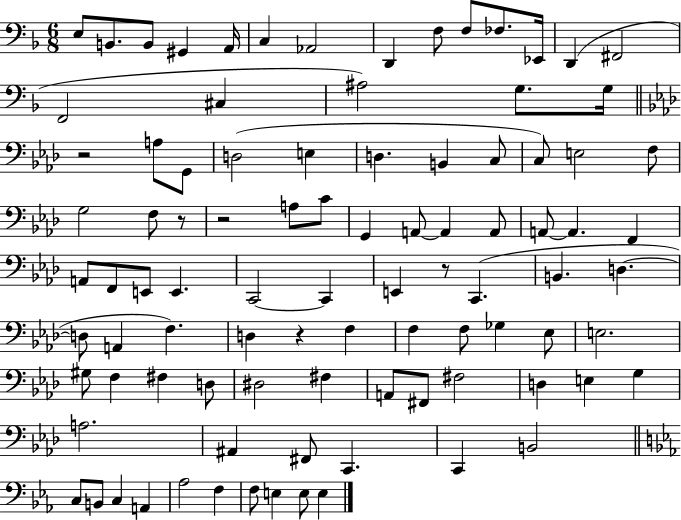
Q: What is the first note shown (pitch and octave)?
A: E3